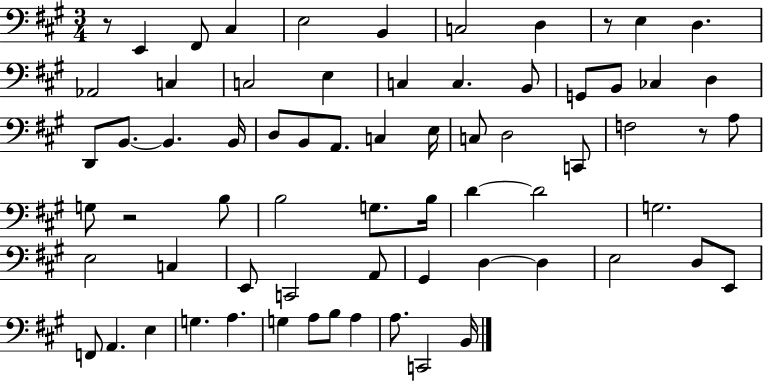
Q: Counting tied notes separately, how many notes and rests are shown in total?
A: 69